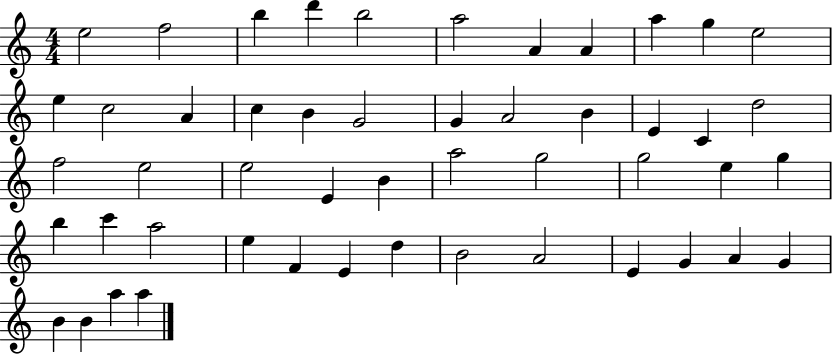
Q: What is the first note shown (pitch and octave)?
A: E5